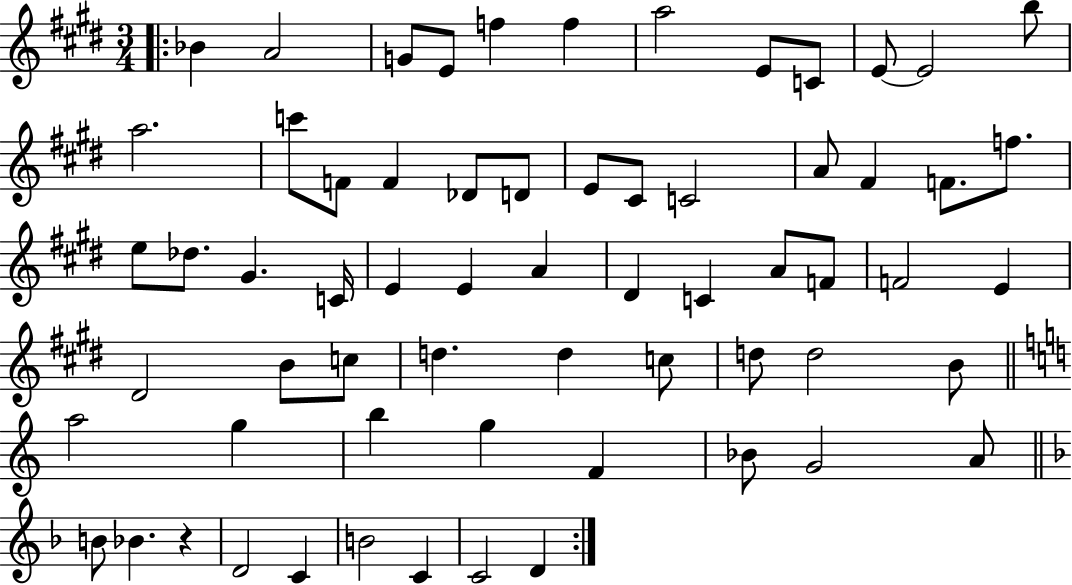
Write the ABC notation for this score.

X:1
T:
M:3/4
L:1/8
K:E
|: _B2 A4 | =G E =f2 =f2 | a4 E =C | E- E4 b |
a6 | =c' =F =F2 _D =D | E C =C4 | A F2 =F3/2 =f3/2 |
e _d3/2 G3 =C/2 | E2 E2 A2 | D2 =C2 A =F | =F4 E2 |
D4 B =c | =d3 =d2 =c | =d =d4 B ||
K:C
a4 g2 | b2 g2 F2 | _B G4 A ||
K:Dm
=B _B3 z2 | D4 C2 | =B4 C2 | C4 D2 :|